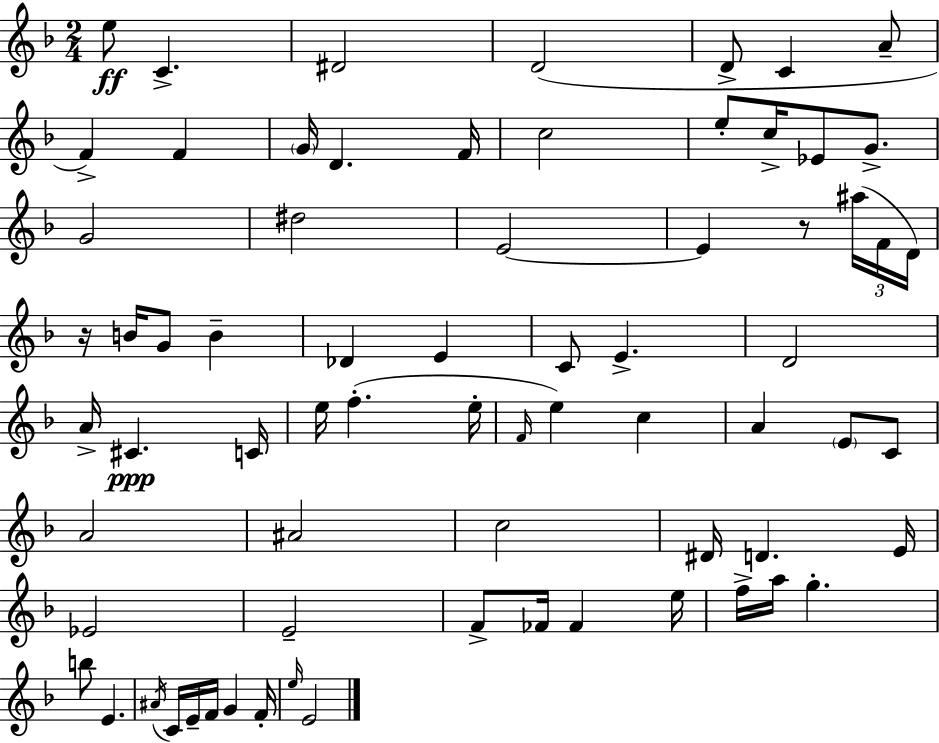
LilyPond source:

{
  \clef treble
  \numericTimeSignature
  \time 2/4
  \key d \minor
  e''8\ff c'4.-> | dis'2 | d'2( | d'8-> c'4 a'8-- | \break f'4->) f'4 | \parenthesize g'16 d'4. f'16 | c''2 | e''8-. c''16-> ees'8 g'8.-> | \break g'2 | dis''2 | e'2~ | e'4 r8 \tuplet 3/2 { ais''16( f'16 d'16) } | \break r16 b'16 g'8 b'4-- | des'4 e'4 | c'8 e'4.-> | d'2 | \break a'16-> cis'4.\ppp c'16 | e''16 f''4.-.( e''16-. | \grace { f'16 }) e''4 c''4 | a'4 \parenthesize e'8 c'8 | \break a'2 | ais'2 | c''2 | dis'16 d'4. e'16 | \break ees'2 | e'2-- | f'8-> fes'16 fes'4 e''16 | f''16-> a''16 g''4.-. | \break b''8 e'4. | \acciaccatura { ais'16 } c'16 e'16-- f'16 g'4 f'16-. | \grace { e''16 } e'2 | \bar "|."
}